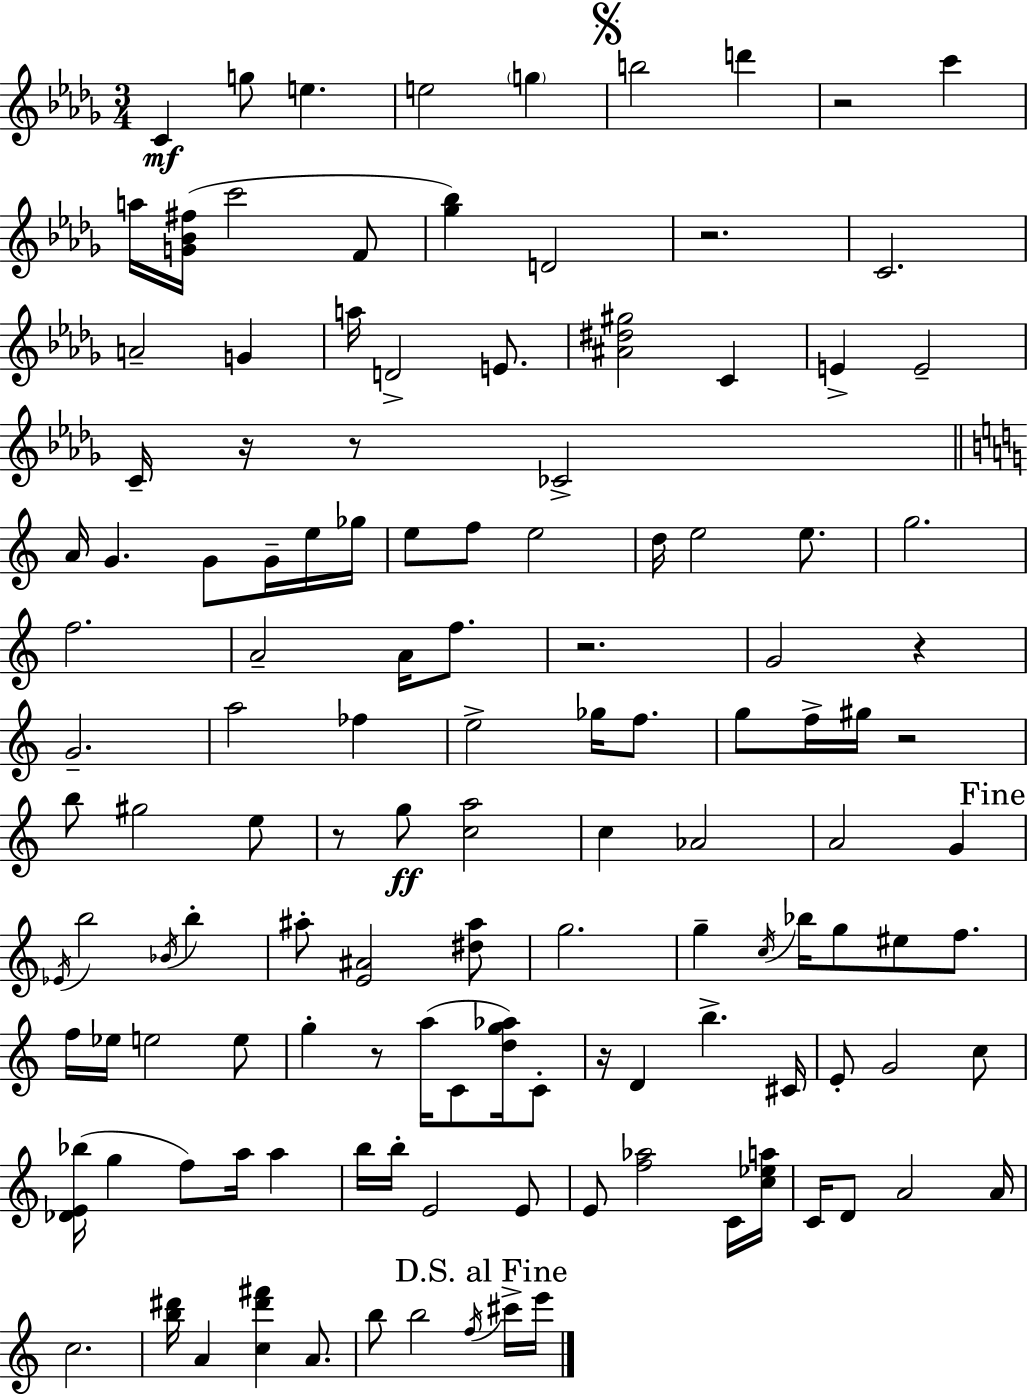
C4/q G5/e E5/q. E5/h G5/q B5/h D6/q R/h C6/q A5/s [G4,Bb4,F#5]/s C6/h F4/e [Gb5,Bb5]/q D4/h R/h. C4/h. A4/h G4/q A5/s D4/h E4/e. [A#4,D#5,G#5]/h C4/q E4/q E4/h C4/s R/s R/e Cb4/h A4/s G4/q. G4/e G4/s E5/s Gb5/s E5/e F5/e E5/h D5/s E5/h E5/e. G5/h. F5/h. A4/h A4/s F5/e. R/h. G4/h R/q G4/h. A5/h Fb5/q E5/h Gb5/s F5/e. G5/e F5/s G#5/s R/h B5/e G#5/h E5/e R/e G5/e [C5,A5]/h C5/q Ab4/h A4/h G4/q {Eb4/s} B5/h {Bb4/s} B5/q A#5/e [E4,A#4]/h [D#5,A#5]/e G5/h. G5/q {C5/s} Bb5/s G5/e E#5/e F5/e. F5/s Eb5/s E5/h E5/e G5/q R/e A5/s C4/e [D5,G5,Ab5]/s C4/e R/s D4/q B5/q. C#4/s E4/e G4/h C5/e [Db4,E4,Bb5]/s G5/q F5/e A5/s A5/q B5/s B5/s E4/h E4/e E4/e [F5,Ab5]/h C4/s [C5,Eb5,A5]/s C4/s D4/e A4/h A4/s C5/h. [B5,D#6]/s A4/q [C5,D#6,F#6]/q A4/e. B5/e B5/h {F5/s} C#6/s E6/s